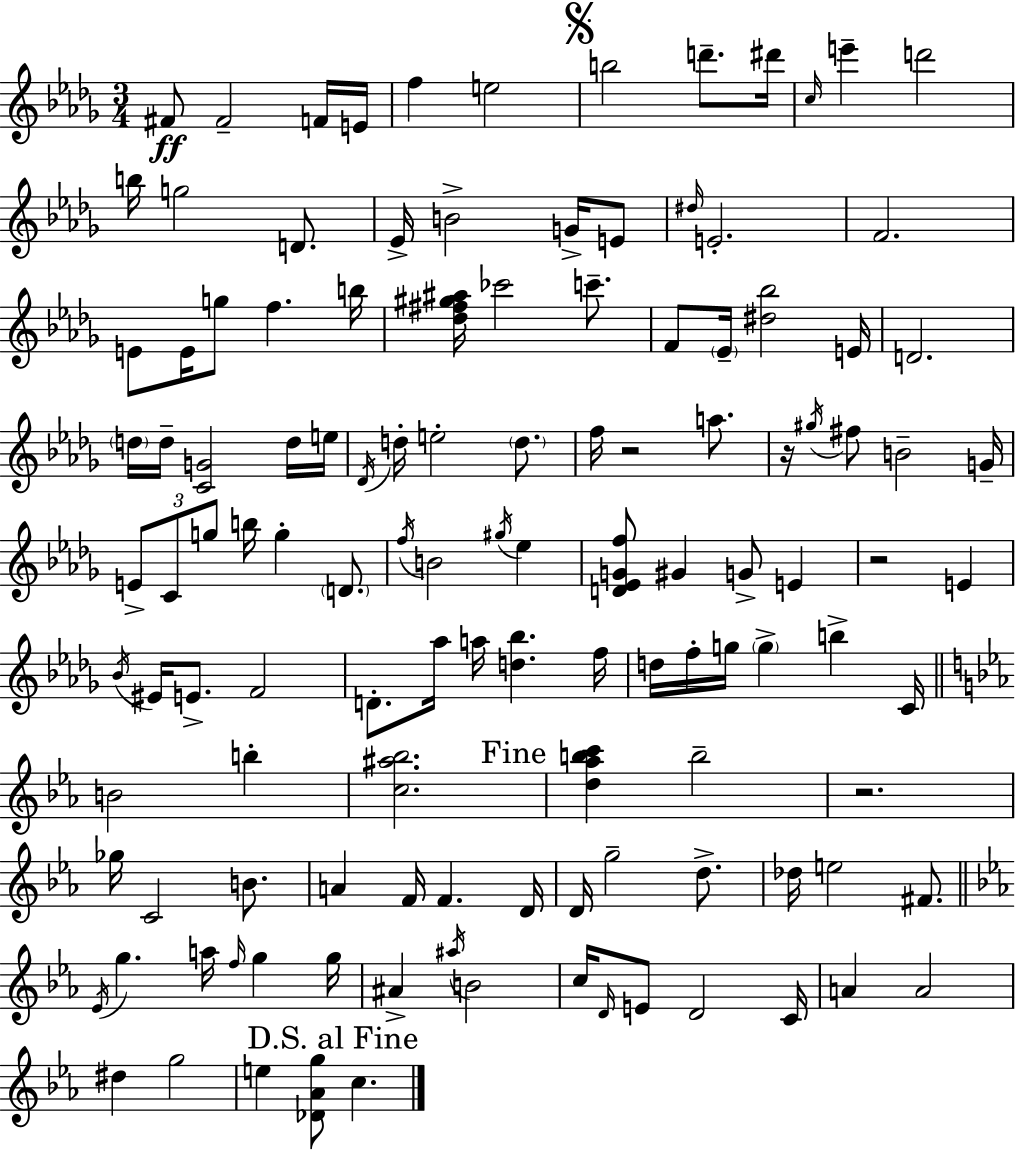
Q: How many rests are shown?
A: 4